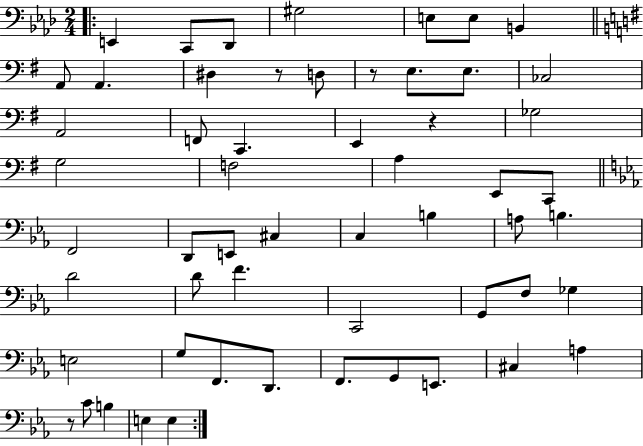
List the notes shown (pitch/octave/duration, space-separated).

E2/q C2/e Db2/e G#3/h E3/e E3/e B2/q A2/e A2/q. D#3/q R/e D3/e R/e E3/e. E3/e. Cb3/h A2/h F2/e C2/q. E2/q R/q Gb3/h G3/h F3/h A3/q E2/e C2/e F2/h D2/e E2/e C#3/q C3/q B3/q A3/e B3/q. D4/h D4/e F4/q. C2/h G2/e F3/e Gb3/q E3/h G3/e F2/e. D2/e. F2/e. G2/e E2/e. C#3/q A3/q R/e C4/e B3/q E3/q E3/q